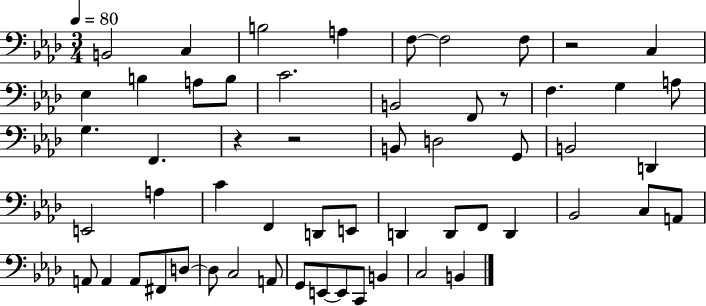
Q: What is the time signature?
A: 3/4